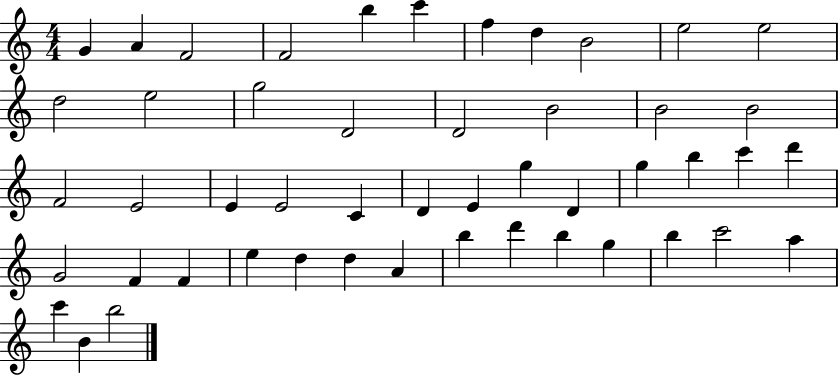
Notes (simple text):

G4/q A4/q F4/h F4/h B5/q C6/q F5/q D5/q B4/h E5/h E5/h D5/h E5/h G5/h D4/h D4/h B4/h B4/h B4/h F4/h E4/h E4/q E4/h C4/q D4/q E4/q G5/q D4/q G5/q B5/q C6/q D6/q G4/h F4/q F4/q E5/q D5/q D5/q A4/q B5/q D6/q B5/q G5/q B5/q C6/h A5/q C6/q B4/q B5/h